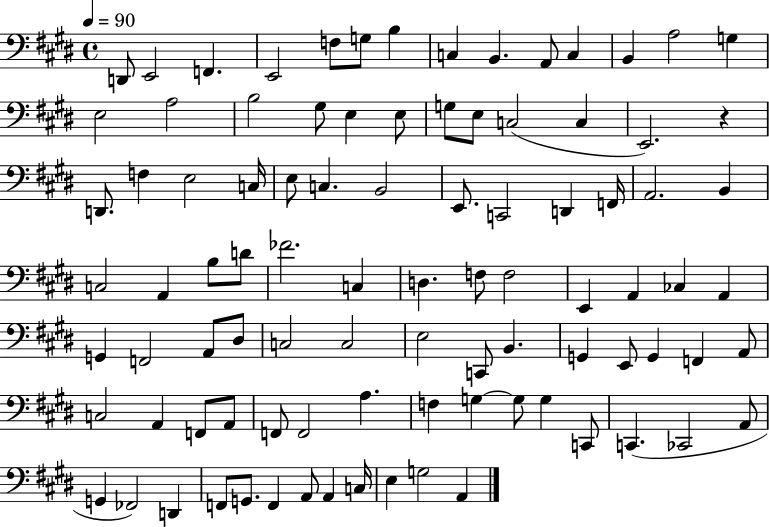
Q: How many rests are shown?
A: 1